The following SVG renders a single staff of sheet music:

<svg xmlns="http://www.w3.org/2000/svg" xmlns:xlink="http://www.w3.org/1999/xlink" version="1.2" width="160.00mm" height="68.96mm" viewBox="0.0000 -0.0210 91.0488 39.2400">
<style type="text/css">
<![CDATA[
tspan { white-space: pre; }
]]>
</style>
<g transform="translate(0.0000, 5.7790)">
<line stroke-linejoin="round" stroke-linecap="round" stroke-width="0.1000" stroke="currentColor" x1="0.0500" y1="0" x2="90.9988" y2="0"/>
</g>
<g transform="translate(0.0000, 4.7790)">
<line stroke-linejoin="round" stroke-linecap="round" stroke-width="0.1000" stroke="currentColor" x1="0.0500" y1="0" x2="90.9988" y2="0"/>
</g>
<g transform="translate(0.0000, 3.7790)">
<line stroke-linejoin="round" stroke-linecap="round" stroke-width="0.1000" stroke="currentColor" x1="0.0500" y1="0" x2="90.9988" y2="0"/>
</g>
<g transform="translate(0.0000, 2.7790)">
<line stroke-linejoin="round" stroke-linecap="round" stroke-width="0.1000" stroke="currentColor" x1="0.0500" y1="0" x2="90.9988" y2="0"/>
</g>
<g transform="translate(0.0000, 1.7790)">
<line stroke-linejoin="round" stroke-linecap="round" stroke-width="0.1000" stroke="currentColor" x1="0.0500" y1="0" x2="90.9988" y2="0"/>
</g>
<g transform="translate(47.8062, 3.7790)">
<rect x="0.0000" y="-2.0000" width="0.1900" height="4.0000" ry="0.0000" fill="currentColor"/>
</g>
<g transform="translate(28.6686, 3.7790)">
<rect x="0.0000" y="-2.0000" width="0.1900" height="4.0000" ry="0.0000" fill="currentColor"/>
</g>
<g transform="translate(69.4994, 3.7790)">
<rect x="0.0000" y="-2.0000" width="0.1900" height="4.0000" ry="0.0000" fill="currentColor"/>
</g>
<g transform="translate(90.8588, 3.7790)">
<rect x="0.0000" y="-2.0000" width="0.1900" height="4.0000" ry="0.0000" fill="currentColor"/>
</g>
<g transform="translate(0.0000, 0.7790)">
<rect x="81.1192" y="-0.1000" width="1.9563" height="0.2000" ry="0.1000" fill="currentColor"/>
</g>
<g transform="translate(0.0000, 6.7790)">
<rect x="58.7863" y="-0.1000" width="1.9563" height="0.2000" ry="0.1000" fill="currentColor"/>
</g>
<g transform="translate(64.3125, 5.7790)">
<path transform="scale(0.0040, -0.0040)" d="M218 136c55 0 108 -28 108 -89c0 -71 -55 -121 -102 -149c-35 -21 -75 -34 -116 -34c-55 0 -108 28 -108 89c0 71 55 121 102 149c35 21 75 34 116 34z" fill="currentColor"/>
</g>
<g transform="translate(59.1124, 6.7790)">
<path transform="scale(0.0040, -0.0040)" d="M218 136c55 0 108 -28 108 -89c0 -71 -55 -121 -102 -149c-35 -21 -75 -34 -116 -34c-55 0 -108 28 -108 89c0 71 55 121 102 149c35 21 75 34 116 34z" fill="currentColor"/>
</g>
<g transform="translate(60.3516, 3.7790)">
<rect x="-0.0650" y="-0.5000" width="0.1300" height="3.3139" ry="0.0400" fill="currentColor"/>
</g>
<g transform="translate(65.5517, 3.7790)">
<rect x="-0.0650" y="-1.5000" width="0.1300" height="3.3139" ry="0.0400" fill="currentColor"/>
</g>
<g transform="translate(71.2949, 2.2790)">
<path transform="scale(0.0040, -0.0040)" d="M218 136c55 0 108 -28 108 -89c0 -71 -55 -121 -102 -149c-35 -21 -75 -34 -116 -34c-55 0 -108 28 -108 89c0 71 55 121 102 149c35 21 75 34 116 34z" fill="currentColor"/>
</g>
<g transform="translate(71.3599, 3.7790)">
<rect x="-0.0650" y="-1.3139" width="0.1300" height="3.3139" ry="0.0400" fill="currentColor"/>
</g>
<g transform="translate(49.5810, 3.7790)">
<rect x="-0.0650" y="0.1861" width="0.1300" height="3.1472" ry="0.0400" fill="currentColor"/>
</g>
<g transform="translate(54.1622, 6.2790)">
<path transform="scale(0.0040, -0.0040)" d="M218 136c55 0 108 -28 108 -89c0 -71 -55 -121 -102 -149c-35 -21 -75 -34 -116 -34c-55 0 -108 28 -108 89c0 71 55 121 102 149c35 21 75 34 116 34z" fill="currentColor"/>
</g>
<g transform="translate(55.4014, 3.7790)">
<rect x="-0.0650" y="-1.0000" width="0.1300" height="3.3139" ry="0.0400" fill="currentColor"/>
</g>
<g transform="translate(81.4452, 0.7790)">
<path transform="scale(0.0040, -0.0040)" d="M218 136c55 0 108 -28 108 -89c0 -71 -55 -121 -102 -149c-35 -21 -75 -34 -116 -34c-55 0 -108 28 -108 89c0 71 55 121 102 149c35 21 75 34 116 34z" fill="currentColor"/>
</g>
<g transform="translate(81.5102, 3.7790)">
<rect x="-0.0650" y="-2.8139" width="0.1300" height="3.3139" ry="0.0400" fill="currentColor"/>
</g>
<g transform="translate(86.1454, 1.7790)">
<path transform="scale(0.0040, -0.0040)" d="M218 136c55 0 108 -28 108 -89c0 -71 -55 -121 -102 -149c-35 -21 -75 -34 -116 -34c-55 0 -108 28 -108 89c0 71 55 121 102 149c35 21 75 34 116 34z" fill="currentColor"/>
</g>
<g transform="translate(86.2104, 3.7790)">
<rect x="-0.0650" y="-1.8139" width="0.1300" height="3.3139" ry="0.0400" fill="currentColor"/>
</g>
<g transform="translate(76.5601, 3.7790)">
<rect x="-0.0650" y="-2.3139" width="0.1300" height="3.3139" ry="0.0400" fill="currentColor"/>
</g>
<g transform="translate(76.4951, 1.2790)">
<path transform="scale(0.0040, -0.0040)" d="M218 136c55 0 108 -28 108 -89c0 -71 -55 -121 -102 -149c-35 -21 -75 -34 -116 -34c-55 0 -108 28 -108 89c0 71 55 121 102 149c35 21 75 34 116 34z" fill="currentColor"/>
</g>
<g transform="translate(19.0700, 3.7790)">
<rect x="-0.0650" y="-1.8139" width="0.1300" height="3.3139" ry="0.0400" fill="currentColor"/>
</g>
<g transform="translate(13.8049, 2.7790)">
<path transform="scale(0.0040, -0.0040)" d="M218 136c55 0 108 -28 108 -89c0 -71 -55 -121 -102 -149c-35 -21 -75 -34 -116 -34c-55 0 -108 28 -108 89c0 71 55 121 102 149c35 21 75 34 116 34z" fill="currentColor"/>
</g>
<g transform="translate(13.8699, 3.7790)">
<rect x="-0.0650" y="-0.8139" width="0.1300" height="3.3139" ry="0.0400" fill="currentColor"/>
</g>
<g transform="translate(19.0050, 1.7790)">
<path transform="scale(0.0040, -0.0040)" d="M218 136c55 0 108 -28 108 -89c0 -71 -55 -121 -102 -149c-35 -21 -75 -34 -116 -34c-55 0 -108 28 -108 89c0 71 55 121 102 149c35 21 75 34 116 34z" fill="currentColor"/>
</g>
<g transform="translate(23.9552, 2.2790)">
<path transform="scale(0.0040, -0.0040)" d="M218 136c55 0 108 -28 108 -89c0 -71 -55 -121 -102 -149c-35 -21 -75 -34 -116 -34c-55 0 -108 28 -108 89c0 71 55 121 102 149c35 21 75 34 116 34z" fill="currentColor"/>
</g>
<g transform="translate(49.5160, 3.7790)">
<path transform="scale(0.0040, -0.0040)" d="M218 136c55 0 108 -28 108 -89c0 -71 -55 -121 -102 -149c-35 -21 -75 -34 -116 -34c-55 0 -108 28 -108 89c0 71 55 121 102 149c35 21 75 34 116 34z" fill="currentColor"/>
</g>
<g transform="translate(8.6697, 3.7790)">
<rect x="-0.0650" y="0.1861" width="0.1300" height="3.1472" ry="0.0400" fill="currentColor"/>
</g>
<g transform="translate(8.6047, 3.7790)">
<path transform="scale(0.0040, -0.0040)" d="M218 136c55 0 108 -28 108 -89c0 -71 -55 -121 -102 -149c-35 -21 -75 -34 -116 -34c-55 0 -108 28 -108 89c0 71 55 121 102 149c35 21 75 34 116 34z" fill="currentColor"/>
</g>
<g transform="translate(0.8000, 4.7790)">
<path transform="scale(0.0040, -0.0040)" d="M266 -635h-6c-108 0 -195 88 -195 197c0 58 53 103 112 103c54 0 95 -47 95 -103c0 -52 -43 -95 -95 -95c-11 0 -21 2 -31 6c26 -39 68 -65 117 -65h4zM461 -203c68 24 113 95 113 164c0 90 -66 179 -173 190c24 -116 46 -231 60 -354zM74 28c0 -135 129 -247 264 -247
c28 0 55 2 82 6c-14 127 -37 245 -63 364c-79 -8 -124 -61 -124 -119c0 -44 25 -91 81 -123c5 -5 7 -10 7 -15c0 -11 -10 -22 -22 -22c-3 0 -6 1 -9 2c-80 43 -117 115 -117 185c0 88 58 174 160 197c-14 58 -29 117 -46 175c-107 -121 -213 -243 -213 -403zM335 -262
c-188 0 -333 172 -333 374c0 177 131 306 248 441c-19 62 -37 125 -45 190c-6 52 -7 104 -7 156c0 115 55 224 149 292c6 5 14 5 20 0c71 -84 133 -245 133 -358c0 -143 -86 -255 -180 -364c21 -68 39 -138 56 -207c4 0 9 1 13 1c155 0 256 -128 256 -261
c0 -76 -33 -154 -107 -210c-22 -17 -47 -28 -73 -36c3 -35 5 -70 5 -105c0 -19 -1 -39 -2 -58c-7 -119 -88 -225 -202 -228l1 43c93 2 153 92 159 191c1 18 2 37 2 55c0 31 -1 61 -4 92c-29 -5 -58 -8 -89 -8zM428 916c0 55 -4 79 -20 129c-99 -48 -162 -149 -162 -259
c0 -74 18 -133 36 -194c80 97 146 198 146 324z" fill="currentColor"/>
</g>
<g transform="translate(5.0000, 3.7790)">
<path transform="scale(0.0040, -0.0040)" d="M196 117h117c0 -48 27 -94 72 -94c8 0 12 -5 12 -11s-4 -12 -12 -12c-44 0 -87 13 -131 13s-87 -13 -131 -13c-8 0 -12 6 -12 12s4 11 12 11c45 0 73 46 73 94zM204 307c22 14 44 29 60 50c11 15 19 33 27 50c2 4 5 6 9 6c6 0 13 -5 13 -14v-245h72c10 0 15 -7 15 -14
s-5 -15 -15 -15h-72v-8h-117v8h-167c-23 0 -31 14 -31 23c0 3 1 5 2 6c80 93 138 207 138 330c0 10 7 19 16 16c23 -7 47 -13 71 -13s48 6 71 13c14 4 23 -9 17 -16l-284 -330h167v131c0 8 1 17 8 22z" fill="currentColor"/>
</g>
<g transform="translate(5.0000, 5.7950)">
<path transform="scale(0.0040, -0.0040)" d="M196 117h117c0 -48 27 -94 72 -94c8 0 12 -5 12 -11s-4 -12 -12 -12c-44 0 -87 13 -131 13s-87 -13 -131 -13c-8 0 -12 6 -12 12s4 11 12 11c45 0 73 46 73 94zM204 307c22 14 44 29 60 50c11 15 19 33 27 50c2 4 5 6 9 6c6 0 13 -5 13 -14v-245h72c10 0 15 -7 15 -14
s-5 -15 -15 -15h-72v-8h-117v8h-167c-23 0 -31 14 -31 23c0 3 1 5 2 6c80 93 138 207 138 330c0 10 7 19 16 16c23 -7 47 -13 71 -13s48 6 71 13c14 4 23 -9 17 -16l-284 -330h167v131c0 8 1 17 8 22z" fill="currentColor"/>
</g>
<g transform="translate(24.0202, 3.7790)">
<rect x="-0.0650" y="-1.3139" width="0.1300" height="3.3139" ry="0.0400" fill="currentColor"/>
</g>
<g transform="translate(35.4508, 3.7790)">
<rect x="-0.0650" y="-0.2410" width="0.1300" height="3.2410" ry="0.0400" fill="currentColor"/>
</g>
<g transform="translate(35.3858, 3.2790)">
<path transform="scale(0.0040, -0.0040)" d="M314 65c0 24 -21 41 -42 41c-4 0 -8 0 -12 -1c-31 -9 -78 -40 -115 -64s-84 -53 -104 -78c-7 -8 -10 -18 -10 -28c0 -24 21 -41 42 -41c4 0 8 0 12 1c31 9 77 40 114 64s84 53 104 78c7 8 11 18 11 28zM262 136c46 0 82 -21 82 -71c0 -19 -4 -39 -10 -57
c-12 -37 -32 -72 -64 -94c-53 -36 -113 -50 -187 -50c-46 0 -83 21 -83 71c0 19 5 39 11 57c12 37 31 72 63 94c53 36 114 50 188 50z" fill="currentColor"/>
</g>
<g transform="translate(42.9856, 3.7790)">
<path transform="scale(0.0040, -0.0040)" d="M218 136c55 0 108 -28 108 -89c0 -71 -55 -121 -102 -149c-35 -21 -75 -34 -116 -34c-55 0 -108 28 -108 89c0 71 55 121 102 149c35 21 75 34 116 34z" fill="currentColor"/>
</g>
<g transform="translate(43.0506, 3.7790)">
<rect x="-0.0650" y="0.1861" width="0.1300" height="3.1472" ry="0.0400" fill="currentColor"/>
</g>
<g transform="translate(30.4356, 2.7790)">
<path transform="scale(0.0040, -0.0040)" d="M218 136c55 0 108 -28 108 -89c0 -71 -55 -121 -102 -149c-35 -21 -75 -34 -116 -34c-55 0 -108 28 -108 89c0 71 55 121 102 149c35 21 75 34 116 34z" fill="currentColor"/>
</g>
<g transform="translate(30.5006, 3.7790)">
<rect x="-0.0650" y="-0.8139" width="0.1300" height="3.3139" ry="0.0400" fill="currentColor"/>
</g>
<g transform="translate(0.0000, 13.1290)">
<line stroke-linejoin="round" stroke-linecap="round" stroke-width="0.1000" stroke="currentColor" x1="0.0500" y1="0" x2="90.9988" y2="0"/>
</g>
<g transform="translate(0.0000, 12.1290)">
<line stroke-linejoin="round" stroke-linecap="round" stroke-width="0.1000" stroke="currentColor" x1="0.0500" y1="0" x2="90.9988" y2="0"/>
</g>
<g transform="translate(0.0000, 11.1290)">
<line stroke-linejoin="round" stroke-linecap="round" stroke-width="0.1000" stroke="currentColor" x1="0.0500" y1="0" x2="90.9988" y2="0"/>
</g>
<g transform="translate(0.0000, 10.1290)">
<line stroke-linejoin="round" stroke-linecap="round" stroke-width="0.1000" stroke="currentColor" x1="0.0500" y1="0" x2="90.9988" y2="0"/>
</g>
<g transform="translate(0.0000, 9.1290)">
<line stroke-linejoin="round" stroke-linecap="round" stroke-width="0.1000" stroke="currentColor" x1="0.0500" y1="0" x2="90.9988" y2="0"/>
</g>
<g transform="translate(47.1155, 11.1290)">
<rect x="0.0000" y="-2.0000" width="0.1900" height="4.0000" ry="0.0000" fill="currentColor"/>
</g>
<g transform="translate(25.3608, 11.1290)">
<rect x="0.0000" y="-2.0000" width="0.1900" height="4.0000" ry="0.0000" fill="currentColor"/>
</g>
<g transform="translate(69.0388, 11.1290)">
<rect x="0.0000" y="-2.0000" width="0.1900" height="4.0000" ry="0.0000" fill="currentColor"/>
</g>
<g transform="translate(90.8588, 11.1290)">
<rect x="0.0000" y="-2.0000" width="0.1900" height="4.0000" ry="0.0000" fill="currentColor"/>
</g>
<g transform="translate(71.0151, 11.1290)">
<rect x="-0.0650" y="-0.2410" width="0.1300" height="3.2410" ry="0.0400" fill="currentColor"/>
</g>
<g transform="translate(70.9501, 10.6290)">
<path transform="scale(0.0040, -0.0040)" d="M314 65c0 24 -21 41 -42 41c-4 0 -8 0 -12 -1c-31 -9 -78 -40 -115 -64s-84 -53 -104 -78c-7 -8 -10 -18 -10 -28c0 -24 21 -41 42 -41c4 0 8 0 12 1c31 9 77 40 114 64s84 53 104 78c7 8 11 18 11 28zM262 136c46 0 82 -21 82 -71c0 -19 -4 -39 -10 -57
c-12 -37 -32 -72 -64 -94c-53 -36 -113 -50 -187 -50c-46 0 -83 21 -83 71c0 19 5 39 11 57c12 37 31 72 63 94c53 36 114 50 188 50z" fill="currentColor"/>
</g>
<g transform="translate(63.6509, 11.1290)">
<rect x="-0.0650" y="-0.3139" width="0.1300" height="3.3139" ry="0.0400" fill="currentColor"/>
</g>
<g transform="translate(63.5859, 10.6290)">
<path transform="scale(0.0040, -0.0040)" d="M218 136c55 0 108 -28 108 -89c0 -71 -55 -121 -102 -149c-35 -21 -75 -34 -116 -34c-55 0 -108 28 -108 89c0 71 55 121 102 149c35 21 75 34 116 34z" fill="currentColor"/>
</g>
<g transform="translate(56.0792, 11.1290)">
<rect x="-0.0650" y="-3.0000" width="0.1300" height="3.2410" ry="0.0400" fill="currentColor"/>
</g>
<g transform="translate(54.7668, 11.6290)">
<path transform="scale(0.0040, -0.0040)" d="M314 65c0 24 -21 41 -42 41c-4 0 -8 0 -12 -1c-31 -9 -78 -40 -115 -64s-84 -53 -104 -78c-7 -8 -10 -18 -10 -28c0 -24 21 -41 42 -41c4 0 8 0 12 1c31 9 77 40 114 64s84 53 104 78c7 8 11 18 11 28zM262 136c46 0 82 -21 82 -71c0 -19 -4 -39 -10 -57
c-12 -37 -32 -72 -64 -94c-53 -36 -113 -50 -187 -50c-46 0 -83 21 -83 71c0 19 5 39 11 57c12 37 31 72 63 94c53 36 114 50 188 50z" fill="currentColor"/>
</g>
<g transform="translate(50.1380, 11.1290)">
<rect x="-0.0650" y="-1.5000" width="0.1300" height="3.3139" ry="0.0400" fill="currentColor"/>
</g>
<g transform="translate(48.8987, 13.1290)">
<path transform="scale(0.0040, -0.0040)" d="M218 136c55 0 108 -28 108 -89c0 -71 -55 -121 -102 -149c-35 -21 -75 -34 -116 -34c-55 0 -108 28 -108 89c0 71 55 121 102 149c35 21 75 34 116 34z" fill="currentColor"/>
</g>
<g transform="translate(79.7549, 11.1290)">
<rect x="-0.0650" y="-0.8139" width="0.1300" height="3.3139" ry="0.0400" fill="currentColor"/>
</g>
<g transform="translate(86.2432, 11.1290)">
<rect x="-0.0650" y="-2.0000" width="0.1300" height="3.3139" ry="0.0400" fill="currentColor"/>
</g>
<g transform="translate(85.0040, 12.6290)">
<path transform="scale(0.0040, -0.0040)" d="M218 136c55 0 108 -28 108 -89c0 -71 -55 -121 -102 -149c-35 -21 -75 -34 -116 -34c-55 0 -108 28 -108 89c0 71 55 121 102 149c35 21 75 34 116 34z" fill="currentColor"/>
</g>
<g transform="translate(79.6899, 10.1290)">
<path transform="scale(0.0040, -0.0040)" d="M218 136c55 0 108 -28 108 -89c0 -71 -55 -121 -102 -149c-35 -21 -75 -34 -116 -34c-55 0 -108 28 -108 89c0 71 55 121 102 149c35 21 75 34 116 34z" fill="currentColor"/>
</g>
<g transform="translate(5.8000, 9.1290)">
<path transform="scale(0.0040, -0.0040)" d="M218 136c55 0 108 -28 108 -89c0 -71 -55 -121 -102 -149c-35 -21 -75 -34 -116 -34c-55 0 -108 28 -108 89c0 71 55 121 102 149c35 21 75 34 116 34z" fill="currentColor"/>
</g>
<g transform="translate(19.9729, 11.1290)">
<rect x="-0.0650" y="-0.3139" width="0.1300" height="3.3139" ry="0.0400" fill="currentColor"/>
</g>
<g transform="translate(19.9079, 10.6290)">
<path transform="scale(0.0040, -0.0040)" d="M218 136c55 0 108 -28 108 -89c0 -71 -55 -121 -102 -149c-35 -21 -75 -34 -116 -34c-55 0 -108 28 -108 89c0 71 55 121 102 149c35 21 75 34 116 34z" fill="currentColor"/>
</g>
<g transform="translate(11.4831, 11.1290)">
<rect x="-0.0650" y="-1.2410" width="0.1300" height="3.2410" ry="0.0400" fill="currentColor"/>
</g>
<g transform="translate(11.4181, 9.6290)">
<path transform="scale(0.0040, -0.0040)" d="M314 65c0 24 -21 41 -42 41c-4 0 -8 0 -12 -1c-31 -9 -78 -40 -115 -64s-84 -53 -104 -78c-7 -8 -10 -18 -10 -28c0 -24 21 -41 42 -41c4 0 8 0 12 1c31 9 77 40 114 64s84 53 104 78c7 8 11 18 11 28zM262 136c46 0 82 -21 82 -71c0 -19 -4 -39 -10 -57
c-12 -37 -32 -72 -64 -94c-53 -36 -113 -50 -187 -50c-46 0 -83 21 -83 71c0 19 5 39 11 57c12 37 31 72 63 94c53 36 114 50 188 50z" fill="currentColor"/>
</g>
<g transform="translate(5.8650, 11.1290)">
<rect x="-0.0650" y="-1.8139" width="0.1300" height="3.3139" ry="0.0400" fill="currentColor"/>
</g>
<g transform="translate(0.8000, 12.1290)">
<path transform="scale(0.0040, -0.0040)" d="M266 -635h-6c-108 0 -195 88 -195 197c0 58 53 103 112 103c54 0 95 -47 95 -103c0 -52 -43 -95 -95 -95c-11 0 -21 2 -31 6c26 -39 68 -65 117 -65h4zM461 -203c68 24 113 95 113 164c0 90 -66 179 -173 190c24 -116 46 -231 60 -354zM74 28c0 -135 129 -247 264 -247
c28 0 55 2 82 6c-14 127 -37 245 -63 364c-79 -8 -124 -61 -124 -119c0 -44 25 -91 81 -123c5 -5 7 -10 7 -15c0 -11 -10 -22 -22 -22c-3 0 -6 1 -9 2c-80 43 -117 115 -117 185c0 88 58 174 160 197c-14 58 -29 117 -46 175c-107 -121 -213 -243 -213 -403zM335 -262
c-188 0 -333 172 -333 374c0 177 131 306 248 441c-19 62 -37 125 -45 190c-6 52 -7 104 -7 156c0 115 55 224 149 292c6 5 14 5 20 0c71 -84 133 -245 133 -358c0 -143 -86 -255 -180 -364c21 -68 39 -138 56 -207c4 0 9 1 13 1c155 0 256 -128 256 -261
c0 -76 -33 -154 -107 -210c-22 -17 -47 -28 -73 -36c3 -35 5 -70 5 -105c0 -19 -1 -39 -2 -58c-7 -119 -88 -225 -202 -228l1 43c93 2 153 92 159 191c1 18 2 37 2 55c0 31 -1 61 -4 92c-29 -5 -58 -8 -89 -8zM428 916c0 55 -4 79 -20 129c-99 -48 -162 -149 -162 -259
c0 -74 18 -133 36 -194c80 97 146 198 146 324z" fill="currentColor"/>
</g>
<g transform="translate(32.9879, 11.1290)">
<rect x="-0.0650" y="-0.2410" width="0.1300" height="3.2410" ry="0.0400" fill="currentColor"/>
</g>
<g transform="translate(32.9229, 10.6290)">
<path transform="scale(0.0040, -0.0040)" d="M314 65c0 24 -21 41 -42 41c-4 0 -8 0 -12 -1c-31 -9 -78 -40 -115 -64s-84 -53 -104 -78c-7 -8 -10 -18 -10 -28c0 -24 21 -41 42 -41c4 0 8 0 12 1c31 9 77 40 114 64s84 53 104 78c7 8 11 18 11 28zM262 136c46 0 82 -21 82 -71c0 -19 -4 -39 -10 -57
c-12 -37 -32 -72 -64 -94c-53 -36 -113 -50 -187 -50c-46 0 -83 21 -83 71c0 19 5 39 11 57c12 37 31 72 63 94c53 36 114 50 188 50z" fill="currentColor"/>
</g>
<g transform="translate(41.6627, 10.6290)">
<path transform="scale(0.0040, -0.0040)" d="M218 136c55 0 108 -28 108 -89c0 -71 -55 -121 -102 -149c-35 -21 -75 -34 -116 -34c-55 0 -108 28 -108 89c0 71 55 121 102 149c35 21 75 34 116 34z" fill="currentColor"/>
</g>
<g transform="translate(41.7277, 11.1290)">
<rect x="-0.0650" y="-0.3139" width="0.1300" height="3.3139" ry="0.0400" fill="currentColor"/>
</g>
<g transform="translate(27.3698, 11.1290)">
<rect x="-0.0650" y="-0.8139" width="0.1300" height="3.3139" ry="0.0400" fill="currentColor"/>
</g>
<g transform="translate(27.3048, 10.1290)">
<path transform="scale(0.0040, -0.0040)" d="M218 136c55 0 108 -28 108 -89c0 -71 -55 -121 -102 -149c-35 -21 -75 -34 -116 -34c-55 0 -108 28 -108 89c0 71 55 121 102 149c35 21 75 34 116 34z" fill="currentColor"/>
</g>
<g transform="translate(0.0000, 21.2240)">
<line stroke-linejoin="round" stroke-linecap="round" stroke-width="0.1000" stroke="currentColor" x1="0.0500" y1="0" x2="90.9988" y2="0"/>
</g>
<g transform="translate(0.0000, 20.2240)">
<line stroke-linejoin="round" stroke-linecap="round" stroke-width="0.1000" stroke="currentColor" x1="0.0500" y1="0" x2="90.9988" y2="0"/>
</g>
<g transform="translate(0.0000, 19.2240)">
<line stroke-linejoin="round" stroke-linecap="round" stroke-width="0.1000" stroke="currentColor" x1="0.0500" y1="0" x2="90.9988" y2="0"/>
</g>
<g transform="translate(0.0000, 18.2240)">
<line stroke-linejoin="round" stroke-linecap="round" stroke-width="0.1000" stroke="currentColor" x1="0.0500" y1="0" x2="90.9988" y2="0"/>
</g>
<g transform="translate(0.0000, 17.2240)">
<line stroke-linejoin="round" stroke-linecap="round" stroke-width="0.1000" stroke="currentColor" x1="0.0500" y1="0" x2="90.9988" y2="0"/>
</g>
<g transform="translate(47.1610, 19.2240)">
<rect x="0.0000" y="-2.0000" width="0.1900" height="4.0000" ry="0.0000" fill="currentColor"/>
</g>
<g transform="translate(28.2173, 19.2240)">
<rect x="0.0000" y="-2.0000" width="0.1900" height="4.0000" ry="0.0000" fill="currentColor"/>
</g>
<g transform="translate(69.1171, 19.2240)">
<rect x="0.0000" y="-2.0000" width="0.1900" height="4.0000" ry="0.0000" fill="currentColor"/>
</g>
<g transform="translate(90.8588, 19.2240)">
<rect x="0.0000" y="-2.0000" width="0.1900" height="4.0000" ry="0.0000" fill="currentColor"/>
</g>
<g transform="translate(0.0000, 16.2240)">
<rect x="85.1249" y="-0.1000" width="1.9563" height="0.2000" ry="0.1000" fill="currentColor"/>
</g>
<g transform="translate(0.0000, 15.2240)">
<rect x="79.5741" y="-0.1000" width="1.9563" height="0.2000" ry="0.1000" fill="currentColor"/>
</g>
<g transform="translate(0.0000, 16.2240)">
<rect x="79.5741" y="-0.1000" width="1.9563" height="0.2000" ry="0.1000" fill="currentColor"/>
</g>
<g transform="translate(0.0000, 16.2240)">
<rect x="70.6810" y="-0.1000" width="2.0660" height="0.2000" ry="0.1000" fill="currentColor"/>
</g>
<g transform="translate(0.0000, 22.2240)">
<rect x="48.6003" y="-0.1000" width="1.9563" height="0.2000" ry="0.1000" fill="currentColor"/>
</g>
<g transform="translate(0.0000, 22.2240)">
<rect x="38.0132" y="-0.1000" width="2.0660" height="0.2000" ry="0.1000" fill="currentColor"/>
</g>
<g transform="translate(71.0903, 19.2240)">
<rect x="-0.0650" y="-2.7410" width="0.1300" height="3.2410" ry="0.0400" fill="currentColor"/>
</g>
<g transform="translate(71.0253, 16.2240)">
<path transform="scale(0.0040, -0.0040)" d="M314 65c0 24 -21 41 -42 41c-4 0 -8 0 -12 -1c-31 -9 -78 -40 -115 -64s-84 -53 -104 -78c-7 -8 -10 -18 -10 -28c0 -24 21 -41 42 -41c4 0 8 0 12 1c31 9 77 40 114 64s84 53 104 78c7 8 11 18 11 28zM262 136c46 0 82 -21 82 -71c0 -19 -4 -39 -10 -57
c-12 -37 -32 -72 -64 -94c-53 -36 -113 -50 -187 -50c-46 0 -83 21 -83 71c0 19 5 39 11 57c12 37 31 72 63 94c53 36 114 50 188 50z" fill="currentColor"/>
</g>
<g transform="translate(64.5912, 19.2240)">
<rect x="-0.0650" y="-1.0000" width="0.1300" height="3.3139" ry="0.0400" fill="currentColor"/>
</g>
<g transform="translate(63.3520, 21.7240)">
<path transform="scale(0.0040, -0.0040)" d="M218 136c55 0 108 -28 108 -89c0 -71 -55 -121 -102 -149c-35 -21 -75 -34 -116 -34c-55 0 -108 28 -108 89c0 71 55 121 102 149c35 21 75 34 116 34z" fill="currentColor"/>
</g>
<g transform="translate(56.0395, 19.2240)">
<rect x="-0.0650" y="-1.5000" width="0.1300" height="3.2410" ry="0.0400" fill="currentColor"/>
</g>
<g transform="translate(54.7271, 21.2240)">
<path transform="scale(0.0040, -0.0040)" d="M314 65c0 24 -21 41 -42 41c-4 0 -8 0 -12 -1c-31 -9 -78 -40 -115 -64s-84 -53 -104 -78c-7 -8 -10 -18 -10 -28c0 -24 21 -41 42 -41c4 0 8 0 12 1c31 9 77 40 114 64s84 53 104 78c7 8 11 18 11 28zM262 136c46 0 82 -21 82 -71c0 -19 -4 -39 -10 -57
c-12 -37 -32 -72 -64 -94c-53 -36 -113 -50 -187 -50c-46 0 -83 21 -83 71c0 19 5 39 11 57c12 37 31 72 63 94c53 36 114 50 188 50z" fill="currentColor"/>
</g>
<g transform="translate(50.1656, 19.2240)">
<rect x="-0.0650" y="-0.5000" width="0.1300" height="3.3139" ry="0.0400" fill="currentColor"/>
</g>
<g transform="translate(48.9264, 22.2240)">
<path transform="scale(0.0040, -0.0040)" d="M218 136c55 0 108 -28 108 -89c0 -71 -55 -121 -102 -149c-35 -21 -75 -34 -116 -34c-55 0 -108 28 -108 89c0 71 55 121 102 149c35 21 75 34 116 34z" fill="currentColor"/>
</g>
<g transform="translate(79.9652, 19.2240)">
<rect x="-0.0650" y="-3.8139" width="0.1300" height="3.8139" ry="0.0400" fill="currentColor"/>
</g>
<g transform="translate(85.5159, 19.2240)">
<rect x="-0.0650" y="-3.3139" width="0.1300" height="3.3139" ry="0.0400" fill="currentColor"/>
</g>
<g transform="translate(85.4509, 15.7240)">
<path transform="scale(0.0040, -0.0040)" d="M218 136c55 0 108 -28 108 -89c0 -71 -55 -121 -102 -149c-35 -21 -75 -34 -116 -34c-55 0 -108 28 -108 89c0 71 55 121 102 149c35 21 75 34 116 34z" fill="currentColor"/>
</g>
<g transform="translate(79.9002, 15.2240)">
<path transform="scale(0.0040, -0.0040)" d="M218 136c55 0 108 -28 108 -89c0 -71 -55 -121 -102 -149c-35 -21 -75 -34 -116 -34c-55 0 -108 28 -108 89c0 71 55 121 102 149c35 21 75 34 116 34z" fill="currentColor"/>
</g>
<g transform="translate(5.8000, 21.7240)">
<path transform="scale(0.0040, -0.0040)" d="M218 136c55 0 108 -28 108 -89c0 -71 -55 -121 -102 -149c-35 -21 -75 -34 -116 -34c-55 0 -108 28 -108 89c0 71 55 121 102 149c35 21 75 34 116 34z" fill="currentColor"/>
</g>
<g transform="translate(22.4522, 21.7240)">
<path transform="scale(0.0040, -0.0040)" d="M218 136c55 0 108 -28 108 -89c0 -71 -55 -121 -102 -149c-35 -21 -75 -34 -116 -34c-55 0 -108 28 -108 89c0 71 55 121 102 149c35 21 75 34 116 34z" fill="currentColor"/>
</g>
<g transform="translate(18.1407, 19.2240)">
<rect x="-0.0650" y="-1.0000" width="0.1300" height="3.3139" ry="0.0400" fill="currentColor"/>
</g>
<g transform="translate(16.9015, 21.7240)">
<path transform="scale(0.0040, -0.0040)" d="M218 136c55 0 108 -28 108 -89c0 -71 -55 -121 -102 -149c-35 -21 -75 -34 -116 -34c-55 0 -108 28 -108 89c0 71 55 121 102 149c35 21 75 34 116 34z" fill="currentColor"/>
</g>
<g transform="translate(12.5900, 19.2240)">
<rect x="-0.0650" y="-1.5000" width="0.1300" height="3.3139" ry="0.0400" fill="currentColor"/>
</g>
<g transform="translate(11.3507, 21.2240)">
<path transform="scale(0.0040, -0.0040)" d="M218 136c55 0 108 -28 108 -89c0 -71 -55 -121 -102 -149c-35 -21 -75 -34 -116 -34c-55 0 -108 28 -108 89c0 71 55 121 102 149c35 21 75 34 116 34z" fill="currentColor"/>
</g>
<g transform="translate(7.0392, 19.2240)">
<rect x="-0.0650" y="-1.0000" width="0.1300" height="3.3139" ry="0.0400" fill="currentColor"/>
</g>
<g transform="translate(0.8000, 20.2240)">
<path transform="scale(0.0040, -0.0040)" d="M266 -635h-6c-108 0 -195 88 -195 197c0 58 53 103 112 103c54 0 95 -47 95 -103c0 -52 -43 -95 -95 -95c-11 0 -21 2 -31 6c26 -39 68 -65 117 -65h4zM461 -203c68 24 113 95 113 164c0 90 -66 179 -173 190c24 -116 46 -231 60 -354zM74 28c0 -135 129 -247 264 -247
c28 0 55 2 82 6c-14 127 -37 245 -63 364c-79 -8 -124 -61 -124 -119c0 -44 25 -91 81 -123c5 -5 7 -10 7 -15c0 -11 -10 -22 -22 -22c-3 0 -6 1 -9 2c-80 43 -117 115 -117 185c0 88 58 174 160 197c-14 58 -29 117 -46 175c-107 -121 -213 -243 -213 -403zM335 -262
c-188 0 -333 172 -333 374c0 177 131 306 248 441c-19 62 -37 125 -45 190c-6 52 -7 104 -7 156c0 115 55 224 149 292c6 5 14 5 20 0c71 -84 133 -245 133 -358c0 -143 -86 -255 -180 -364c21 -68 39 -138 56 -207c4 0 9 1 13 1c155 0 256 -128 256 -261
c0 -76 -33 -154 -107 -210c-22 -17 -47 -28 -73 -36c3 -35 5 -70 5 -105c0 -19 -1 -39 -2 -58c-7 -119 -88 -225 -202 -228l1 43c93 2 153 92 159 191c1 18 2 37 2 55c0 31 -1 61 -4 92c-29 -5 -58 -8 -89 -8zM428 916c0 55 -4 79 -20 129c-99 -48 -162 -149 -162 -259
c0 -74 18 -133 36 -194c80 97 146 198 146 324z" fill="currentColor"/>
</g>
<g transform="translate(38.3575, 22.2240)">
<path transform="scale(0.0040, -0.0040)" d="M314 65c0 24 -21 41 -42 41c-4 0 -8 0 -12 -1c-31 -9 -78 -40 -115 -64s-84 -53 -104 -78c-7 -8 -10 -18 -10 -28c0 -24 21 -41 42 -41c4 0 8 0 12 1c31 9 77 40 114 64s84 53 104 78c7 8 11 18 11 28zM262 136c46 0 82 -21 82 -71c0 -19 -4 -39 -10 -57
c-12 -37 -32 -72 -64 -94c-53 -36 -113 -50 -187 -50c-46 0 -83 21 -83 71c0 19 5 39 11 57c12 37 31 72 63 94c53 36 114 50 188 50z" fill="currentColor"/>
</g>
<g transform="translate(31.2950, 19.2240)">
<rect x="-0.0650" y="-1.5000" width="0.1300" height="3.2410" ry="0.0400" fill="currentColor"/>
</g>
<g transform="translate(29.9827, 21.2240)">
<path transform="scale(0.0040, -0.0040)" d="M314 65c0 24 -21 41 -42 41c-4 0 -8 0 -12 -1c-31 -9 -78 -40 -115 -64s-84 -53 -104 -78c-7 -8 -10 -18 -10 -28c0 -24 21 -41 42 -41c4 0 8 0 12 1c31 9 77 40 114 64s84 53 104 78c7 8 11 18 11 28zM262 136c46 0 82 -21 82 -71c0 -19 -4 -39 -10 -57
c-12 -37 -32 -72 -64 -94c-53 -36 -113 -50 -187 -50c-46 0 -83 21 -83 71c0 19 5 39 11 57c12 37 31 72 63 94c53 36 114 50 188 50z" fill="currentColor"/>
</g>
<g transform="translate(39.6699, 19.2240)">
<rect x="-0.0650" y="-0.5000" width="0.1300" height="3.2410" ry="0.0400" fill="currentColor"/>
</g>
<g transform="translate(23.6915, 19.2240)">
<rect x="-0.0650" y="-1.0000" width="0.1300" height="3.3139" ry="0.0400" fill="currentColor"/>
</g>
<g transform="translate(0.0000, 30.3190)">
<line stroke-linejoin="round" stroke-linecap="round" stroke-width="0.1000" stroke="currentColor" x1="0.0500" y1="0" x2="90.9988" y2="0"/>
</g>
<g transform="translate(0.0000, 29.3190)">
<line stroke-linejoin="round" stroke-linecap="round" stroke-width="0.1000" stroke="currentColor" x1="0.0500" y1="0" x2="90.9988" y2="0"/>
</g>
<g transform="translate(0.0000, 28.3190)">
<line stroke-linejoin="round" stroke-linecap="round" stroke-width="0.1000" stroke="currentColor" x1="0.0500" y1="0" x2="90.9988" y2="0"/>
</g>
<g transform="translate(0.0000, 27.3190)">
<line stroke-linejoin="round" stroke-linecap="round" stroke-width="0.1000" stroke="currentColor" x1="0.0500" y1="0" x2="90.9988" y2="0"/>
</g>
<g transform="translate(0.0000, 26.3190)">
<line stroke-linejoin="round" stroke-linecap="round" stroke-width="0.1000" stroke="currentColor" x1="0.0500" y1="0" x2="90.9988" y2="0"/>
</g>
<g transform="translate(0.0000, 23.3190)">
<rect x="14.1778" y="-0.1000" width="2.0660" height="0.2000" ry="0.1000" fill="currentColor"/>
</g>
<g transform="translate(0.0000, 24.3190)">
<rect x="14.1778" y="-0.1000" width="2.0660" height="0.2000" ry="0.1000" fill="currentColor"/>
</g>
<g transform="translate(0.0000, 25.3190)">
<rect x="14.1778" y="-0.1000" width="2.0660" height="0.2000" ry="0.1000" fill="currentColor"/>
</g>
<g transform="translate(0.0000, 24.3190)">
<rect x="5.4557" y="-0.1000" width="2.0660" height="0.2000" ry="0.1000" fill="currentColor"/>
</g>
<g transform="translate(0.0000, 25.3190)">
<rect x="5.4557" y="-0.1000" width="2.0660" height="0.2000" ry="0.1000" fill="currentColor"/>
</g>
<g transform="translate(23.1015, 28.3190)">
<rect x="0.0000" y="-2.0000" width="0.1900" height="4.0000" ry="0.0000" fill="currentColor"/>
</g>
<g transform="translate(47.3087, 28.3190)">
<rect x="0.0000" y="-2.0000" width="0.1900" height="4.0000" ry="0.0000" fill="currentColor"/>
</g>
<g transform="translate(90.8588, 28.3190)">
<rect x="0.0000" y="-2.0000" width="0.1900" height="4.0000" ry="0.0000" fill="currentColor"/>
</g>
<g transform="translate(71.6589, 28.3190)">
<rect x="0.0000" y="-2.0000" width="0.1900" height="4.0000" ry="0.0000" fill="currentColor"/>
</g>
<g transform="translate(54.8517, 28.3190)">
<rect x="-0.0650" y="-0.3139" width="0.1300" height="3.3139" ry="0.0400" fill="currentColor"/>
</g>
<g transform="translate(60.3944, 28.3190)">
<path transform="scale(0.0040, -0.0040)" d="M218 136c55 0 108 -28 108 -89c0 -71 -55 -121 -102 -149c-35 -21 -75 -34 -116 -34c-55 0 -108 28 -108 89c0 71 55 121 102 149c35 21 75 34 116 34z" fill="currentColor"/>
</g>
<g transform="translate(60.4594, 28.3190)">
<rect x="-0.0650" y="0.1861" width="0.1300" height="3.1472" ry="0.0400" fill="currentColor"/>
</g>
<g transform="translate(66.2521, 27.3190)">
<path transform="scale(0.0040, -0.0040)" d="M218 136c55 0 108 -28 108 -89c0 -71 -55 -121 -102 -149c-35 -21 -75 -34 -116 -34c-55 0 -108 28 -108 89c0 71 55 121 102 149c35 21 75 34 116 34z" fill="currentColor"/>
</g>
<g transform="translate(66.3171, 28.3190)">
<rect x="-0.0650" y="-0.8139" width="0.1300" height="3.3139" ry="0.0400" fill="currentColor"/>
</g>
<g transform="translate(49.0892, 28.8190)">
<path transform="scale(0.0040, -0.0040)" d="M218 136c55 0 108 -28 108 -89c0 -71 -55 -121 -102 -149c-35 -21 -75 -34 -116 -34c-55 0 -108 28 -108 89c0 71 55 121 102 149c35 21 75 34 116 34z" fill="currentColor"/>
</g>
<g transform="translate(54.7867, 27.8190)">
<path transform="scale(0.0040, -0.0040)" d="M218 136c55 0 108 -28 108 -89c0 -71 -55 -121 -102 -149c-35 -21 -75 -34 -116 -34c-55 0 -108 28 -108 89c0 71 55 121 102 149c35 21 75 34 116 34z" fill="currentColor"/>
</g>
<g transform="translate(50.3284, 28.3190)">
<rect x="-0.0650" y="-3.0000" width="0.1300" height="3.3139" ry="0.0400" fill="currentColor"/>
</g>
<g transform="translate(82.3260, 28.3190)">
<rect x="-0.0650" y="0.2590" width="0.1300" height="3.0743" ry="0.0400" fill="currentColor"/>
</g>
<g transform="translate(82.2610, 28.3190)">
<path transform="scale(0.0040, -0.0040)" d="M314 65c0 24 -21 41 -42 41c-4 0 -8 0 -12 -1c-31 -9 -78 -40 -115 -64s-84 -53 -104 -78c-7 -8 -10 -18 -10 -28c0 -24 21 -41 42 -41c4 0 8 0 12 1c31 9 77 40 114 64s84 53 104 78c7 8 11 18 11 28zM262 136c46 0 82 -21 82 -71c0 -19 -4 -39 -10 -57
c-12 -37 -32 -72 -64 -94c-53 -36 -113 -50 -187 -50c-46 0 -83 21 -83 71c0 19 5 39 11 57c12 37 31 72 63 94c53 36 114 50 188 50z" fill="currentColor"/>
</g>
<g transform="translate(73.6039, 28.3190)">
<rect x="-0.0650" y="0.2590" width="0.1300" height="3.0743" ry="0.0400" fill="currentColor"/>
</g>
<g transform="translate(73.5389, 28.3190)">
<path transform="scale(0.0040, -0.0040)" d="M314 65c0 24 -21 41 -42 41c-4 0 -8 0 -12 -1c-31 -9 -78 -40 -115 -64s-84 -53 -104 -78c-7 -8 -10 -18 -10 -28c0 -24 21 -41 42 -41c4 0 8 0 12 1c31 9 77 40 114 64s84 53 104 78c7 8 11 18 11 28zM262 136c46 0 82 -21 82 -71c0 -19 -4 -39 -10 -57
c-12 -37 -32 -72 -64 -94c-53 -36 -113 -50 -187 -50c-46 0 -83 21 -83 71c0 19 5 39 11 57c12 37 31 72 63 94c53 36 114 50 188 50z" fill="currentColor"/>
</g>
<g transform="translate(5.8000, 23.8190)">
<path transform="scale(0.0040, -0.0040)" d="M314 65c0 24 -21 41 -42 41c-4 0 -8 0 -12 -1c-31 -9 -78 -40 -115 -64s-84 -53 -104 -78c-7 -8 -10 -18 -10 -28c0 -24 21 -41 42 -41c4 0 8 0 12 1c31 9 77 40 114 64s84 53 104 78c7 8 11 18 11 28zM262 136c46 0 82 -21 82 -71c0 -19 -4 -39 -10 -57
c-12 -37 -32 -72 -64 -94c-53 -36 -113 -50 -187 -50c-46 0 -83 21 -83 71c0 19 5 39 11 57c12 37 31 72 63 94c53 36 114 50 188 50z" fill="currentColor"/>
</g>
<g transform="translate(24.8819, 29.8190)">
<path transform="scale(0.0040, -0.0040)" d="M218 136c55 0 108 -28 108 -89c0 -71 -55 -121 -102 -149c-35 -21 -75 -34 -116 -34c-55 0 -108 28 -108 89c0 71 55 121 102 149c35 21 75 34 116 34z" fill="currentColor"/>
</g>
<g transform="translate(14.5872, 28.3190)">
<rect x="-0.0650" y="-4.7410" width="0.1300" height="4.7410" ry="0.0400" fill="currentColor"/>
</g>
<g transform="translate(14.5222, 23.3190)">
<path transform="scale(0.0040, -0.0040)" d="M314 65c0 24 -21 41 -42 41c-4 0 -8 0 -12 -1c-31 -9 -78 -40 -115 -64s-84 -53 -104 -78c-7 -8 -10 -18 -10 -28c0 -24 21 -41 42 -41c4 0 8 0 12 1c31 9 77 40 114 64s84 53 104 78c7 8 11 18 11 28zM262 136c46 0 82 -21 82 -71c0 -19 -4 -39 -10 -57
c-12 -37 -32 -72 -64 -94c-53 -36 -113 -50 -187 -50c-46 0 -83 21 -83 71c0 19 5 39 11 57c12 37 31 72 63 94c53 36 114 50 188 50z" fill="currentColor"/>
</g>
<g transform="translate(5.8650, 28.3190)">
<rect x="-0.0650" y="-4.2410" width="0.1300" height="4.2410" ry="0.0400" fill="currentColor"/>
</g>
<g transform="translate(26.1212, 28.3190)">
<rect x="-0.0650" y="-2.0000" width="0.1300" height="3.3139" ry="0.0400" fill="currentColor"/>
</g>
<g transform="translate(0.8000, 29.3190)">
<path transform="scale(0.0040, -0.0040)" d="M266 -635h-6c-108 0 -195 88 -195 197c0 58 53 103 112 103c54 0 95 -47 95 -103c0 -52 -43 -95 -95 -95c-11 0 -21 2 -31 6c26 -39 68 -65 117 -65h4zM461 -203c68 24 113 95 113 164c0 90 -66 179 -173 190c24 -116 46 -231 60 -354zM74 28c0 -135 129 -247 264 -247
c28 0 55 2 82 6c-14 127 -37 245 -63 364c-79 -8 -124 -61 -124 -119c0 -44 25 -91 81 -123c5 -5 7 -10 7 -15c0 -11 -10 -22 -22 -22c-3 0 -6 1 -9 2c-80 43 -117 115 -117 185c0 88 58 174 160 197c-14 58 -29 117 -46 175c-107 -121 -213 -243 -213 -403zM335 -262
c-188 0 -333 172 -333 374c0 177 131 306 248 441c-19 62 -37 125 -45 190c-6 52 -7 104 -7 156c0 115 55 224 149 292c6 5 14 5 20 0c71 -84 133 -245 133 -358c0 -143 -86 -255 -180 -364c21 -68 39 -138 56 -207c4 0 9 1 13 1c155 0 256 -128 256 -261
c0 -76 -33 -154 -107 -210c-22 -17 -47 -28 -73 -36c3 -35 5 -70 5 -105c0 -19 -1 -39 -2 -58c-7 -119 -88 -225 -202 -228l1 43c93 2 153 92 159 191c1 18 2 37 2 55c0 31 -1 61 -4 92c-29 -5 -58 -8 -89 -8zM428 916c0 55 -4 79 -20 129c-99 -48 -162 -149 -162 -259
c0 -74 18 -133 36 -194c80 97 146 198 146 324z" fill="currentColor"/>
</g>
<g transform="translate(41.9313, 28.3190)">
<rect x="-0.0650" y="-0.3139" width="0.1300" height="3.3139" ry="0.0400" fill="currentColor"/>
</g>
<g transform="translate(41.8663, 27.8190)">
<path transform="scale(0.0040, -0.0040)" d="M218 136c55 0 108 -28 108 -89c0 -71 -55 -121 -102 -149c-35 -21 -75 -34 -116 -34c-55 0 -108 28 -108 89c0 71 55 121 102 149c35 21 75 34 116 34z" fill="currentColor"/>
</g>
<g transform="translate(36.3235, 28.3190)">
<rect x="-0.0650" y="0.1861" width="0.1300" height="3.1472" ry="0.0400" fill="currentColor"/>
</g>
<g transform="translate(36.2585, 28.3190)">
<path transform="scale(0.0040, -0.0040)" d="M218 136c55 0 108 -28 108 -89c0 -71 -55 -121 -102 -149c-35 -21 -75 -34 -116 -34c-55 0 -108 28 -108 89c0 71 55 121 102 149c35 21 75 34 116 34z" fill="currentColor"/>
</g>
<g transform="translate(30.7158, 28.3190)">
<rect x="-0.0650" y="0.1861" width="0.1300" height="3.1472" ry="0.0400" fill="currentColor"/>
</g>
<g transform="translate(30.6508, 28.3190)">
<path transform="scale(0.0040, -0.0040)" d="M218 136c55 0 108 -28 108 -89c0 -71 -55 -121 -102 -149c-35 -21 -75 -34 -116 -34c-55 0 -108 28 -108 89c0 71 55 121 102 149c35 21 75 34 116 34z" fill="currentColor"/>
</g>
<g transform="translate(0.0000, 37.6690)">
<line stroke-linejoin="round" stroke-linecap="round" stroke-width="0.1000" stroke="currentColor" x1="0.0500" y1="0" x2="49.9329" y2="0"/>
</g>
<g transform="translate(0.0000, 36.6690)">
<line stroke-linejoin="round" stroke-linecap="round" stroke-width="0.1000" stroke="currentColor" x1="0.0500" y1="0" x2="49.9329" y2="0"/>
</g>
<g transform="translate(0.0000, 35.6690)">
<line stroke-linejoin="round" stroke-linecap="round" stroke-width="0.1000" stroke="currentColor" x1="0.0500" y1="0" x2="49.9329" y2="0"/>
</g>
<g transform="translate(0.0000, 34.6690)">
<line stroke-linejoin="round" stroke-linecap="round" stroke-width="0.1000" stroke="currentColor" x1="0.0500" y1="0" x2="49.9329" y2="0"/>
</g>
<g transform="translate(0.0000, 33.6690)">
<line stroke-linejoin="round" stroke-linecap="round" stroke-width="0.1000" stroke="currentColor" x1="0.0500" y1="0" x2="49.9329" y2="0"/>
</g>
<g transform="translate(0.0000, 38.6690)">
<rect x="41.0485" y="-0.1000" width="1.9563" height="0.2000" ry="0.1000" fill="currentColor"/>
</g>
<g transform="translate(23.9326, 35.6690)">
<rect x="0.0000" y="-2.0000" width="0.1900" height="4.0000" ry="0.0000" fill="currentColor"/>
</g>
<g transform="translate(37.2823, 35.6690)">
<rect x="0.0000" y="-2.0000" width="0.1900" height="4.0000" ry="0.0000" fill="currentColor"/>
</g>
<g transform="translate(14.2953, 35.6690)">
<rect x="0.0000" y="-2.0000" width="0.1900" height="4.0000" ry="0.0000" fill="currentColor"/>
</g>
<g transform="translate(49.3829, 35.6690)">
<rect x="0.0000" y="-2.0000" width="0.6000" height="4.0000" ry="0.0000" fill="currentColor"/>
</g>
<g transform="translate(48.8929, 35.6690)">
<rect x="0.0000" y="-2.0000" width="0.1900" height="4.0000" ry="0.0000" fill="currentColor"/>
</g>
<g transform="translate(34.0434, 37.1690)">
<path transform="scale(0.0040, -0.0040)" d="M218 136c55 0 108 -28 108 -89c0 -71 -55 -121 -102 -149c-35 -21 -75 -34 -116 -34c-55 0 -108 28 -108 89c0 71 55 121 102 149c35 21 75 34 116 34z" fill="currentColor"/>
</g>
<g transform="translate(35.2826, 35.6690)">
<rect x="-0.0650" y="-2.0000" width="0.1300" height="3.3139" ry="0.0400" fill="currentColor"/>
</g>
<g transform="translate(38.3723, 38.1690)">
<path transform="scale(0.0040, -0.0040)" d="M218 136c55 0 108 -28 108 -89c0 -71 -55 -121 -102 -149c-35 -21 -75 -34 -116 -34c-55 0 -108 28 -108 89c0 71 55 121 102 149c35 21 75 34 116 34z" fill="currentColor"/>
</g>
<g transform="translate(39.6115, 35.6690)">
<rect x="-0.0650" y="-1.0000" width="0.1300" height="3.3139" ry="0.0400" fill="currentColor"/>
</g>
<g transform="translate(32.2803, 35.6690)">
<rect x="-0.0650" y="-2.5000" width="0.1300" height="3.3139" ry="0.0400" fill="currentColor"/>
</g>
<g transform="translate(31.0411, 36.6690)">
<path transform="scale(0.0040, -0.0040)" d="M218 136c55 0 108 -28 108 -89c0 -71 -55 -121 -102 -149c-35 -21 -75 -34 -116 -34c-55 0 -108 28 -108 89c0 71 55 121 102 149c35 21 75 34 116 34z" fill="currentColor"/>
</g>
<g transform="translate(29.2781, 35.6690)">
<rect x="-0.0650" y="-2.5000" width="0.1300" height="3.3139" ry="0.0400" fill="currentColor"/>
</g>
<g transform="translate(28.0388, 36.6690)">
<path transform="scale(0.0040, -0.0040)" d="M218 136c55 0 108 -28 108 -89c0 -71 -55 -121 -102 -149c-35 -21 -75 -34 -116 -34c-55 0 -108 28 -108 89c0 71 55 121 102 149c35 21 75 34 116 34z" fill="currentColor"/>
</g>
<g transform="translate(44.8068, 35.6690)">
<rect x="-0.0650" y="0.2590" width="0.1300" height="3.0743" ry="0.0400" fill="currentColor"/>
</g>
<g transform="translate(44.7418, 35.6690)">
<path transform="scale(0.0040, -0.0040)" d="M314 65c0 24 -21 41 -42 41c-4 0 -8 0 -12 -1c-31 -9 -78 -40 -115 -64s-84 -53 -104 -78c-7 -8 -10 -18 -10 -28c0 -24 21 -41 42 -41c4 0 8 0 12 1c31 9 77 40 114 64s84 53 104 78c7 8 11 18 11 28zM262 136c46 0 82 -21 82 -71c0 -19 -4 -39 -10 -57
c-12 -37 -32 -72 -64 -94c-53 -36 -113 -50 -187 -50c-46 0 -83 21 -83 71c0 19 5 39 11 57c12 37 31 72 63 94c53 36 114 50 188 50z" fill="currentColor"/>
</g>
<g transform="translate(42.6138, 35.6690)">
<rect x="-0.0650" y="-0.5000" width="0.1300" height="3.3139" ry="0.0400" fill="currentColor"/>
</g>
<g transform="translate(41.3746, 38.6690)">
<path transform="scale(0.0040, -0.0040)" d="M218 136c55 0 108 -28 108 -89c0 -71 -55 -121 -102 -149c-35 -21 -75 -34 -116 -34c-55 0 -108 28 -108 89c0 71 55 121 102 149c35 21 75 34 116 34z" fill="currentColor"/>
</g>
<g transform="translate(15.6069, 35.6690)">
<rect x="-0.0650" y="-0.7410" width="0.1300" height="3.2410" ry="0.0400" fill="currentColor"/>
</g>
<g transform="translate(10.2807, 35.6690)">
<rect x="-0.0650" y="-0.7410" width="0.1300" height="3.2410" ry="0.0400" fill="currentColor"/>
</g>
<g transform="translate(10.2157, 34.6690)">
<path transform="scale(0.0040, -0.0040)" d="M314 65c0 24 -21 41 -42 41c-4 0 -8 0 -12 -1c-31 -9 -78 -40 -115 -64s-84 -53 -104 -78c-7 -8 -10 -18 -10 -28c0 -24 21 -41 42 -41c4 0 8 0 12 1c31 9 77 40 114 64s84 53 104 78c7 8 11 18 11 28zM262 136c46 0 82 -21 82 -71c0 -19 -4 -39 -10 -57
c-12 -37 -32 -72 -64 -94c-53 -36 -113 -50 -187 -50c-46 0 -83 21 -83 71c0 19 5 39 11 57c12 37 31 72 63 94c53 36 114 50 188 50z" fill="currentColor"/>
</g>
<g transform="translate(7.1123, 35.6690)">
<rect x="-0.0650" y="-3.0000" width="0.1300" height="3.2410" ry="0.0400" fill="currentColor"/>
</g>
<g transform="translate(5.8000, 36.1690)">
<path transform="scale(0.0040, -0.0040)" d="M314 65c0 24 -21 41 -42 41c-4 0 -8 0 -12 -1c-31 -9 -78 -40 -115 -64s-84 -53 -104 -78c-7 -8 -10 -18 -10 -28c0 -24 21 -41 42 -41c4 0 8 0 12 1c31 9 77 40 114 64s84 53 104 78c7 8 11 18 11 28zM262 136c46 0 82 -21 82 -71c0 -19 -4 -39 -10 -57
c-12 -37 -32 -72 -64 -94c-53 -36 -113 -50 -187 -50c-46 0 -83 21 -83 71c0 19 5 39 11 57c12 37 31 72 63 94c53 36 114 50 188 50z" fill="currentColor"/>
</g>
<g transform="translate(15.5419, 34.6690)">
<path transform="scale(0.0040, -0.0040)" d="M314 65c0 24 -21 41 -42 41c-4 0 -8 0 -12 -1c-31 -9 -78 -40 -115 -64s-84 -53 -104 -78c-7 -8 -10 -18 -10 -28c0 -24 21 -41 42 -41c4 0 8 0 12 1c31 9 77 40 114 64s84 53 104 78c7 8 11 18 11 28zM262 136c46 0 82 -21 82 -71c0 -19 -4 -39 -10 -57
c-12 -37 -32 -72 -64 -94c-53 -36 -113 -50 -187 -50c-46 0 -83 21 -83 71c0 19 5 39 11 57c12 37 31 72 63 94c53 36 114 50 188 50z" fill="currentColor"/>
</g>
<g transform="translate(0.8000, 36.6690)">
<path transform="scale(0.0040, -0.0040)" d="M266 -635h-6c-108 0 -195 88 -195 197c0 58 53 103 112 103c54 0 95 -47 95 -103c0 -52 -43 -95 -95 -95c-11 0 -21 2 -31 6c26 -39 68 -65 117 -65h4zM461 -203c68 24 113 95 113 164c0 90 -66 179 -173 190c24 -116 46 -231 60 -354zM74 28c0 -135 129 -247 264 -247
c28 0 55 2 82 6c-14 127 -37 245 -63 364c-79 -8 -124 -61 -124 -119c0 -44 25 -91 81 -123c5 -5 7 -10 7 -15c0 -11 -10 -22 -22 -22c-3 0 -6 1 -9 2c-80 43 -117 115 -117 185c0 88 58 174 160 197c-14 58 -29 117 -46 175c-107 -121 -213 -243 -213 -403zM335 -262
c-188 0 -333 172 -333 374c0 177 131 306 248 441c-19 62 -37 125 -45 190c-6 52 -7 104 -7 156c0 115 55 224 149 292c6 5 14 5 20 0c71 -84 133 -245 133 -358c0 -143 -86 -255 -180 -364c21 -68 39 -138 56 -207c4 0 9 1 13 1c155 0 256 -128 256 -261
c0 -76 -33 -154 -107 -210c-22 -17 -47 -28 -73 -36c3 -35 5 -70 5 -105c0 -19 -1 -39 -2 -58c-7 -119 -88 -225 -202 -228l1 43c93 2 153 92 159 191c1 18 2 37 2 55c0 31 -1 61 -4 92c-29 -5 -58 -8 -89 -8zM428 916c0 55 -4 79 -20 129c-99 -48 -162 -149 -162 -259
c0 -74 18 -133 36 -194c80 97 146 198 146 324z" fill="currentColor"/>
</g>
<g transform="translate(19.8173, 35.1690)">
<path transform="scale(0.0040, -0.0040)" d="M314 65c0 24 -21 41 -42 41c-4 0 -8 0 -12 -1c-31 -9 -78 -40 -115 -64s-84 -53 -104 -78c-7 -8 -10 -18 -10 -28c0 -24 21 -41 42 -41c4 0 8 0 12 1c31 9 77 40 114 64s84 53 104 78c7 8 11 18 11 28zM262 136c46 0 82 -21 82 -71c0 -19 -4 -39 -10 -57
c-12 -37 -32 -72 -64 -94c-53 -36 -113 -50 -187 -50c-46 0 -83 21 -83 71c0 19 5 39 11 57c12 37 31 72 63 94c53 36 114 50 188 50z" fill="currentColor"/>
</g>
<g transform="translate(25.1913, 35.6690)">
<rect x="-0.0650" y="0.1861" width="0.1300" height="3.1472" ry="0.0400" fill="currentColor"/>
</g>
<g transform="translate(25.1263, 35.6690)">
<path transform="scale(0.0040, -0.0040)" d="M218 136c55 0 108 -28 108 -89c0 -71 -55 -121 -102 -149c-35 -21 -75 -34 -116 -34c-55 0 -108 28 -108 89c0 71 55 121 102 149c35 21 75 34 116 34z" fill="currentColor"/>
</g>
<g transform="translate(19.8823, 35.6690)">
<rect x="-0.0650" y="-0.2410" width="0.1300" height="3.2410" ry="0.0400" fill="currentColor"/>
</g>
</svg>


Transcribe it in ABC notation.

X:1
T:
M:4/4
L:1/8
K:C
B2 d2 f2 e2 | d2 c4 B2 | B2 D2 C2 E2 | e2 g2 a2 f2 |
f2 e4 c2 | d2 c4 c2 | E2 A4 c2 | c4 d2 F2 |
D2 E2 D2 D2 | E4 C4 | C2 E4 D2 | a4 c'2 b2 |
d'4 e'4 | F2 B2 B2 c2 | A2 c2 B2 d2 | B4 B4 |
A4 d4 | d4 c4 | B2 G2 G2 F2 | D2 C2 B4 |]